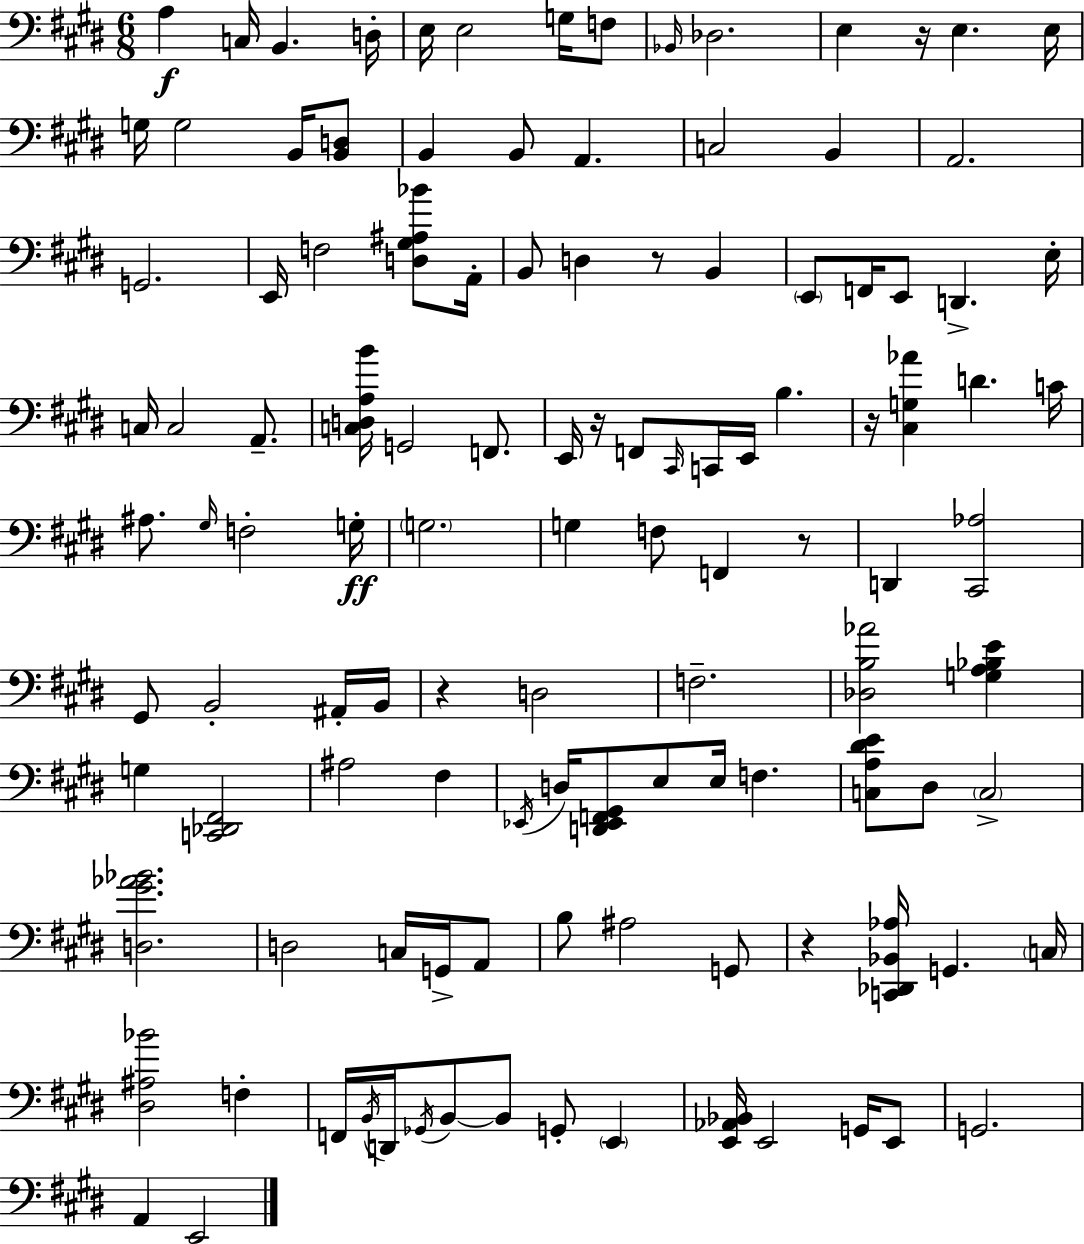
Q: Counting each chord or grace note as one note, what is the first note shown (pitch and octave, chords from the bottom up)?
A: A3